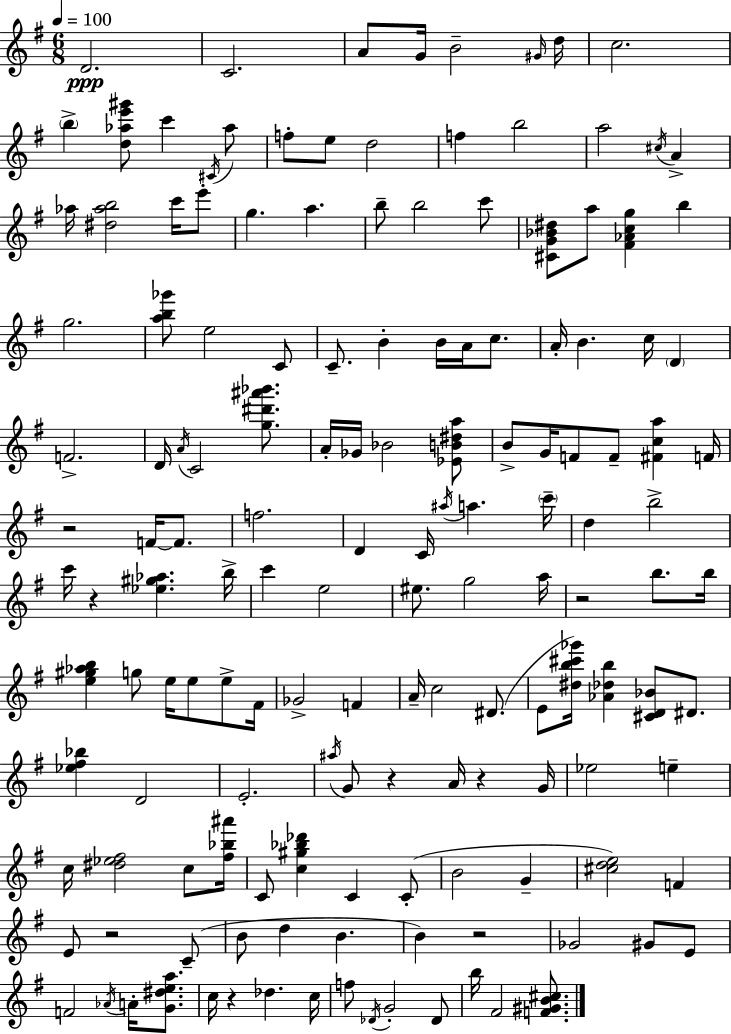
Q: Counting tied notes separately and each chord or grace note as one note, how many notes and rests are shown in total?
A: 150